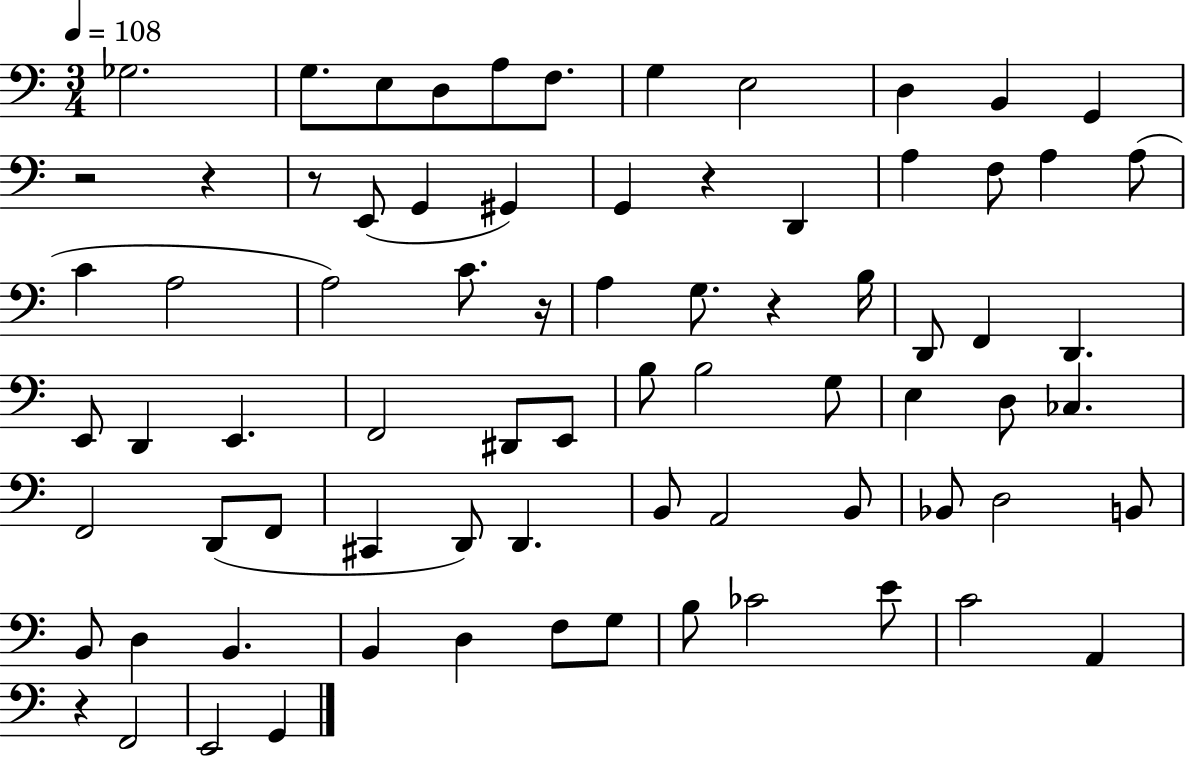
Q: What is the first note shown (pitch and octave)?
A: Gb3